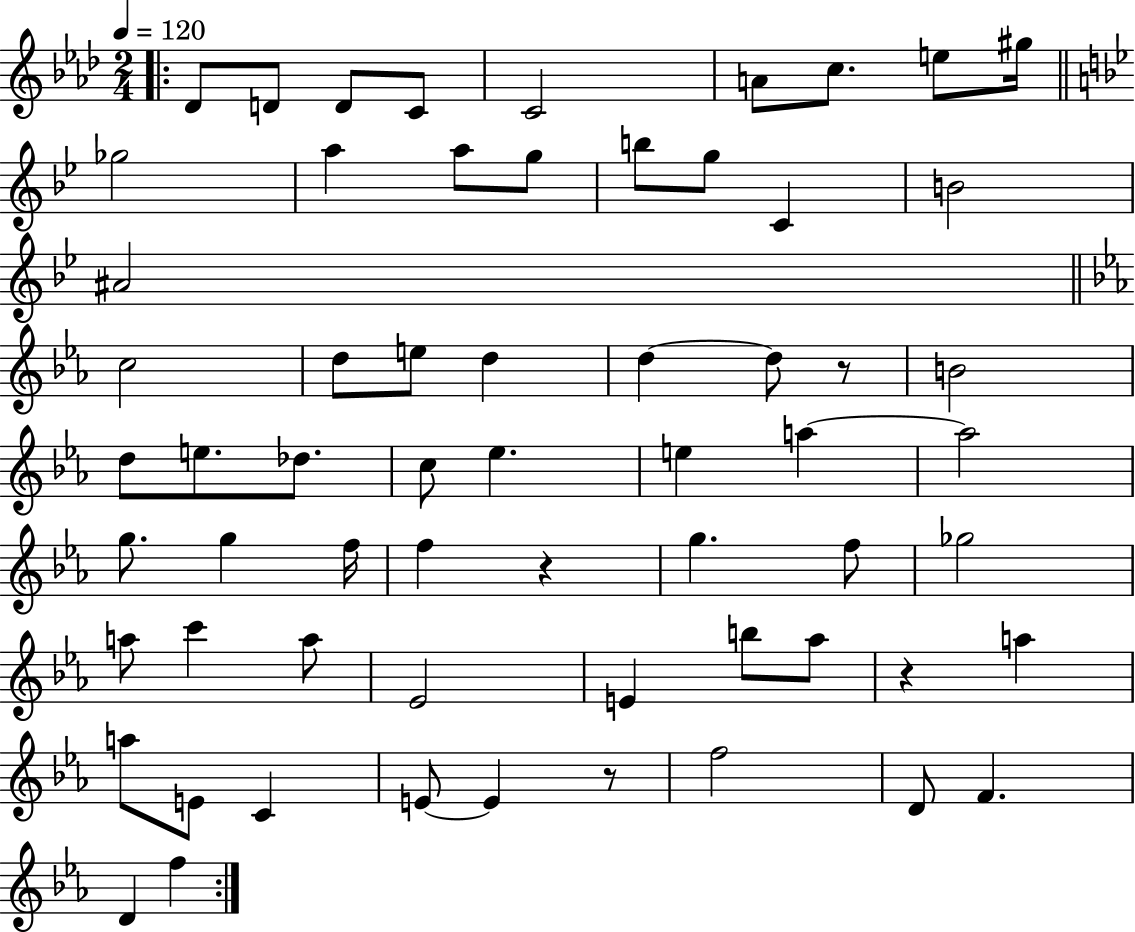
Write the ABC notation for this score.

X:1
T:
M:2/4
L:1/8
Q:1/4=120
K:Ab
|: D =D =D C | C4 | =A c3/2 =e ^g/2 ||
K:Bb
_g4 | a2 a g | =b g C2 | =B4 |
^A4 ||
K:Cm
c4 | d =e d2 | d2- d z | =B4 |
d =e3/2 _d3/2 | c e3 | =e2 =a2- | =a4 |
g3/2 g2 f/2 | f2 z2 | g3 f | _g4 |
=a c'2 =a | E4 | =E2 =b a | z2 =a2 |
=a =E C2 | =E- =E2 z | f4 | D F3 |
D2 f2 :|